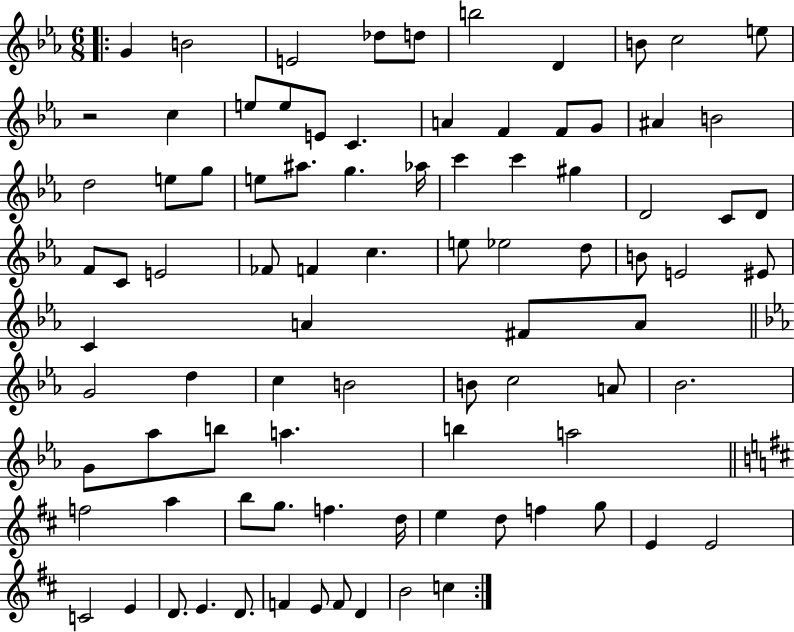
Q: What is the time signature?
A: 6/8